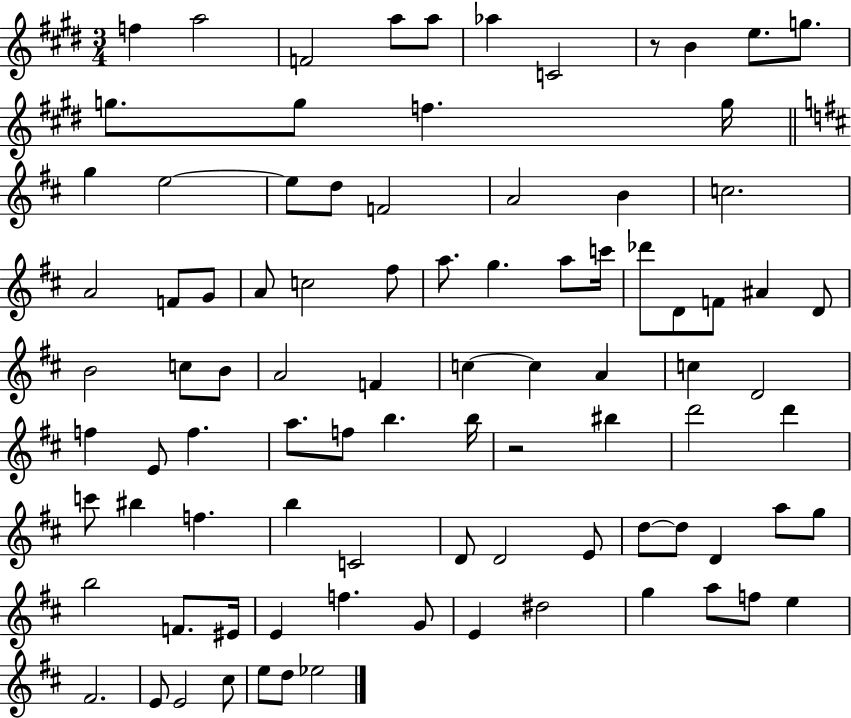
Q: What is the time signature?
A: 3/4